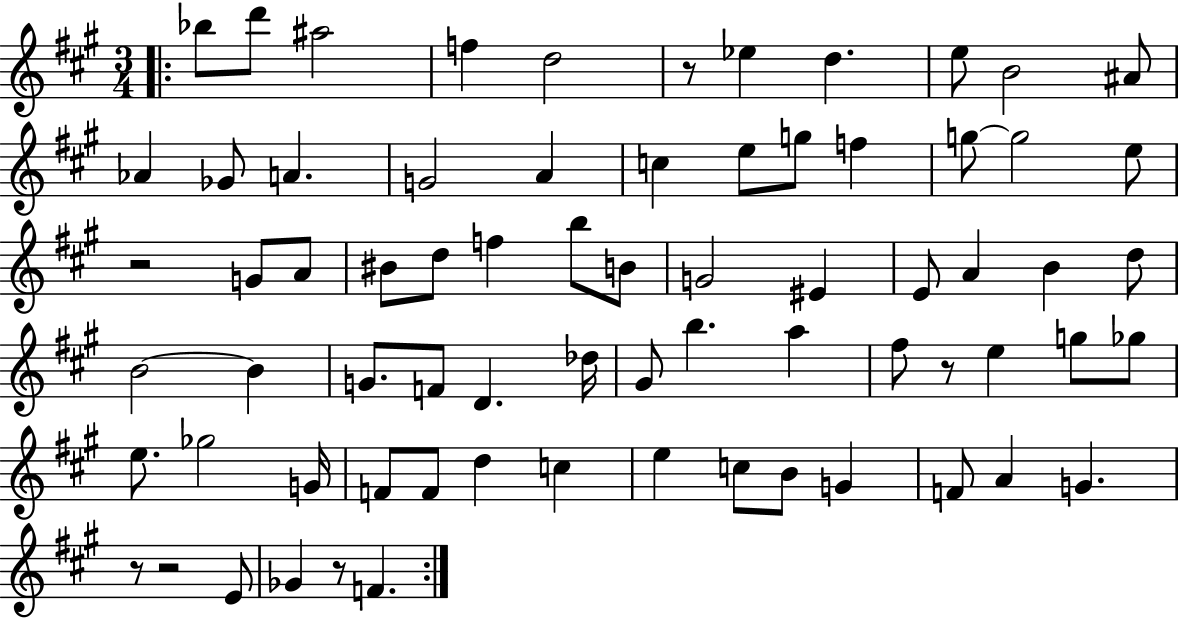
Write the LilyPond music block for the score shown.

{
  \clef treble
  \numericTimeSignature
  \time 3/4
  \key a \major
  \repeat volta 2 { \bar ".|:" bes''8 d'''8 ais''2 | f''4 d''2 | r8 ees''4 d''4. | e''8 b'2 ais'8 | \break aes'4 ges'8 a'4. | g'2 a'4 | c''4 e''8 g''8 f''4 | g''8~ g''2 e''8 | \break r2 g'8 a'8 | bis'8 d''8 f''4 b''8 b'8 | g'2 eis'4 | e'8 a'4 b'4 d''8 | \break b'2~ b'4 | g'8. f'8 d'4. des''16 | gis'8 b''4. a''4 | fis''8 r8 e''4 g''8 ges''8 | \break e''8. ges''2 g'16 | f'8 f'8 d''4 c''4 | e''4 c''8 b'8 g'4 | f'8 a'4 g'4. | \break r8 r2 e'8 | ges'4 r8 f'4. | }
}